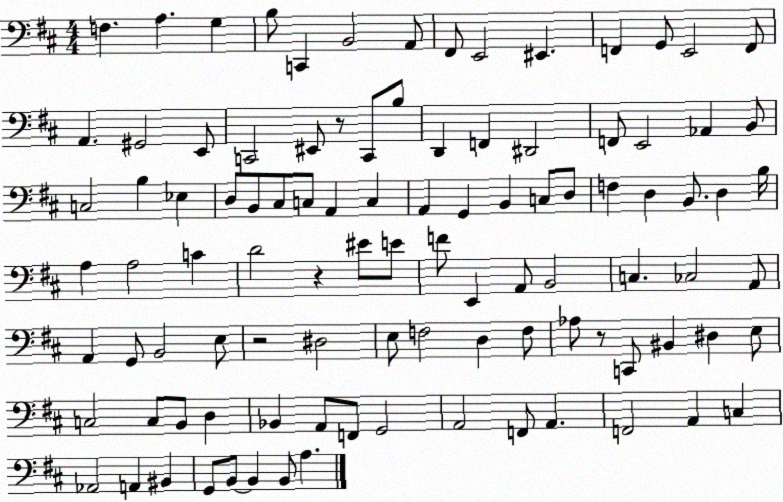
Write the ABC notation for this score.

X:1
T:
M:4/4
L:1/8
K:D clef=bass
=F,3 A,3 G,2 | B, =C,,2 B,,4 A,, | F,, E,,4 ^E,,3 | =F,,2 G,, E,,4 =F,, |
A,,3 ^G,,4 E,, | =C,,4 ^E,, z =C,, B, | D,,2 =F,,2 ^D,,4 | =F,, E,,4 _A,,2 B,, |
=C,4 B,2 _E,2 | D, B,, C, =C, A,,2 =C,2 | A,,2 G,,2 B,,2 =C, D, | =F,2 D,2 B,,3/2 D,2 B,/2 |
A,2 A,4 =C2 | D4 z2 ^E =E | =F E,,2 A,, B,,4 | =C,3 _C,4 A,, |
A,,2 G,, B,,4 E, | z4 ^D,4 | E, =F,4 D,2 =F, | _A, z =C,, ^B,,2 ^D,2 E, |
=C,4 =C, B,, D,2 | _B,,2 A,, =F,, G,,4 | A,,4 =F,, A,,3 | =F,,4 A,,2 =C,2 |
_A,,4 =A,,2 ^B,,2 | G,, B,,- B,,2 B,, A,3 |]